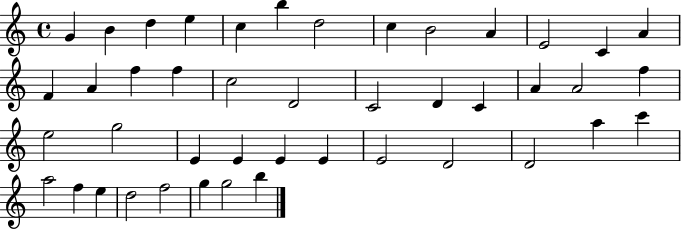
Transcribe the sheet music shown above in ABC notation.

X:1
T:
M:C
L:1/8
K:C
G2 B2 d2 e2 | c2 b2 d4 | c2 B4 A2 | E4 C2 A2 |
F2 A2 f2 f2 | c4 D4 | C4 D2 C2 | A2 A4 f2 |
e4 g4 | E2 E2 E2 E2 | E4 D4 | D4 a2 c'2 |
a4 f2 e2 | d4 f4 | g2 g4 b2 |]